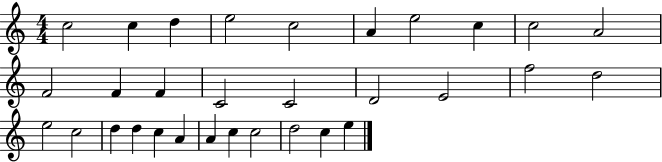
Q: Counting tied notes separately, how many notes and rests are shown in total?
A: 31